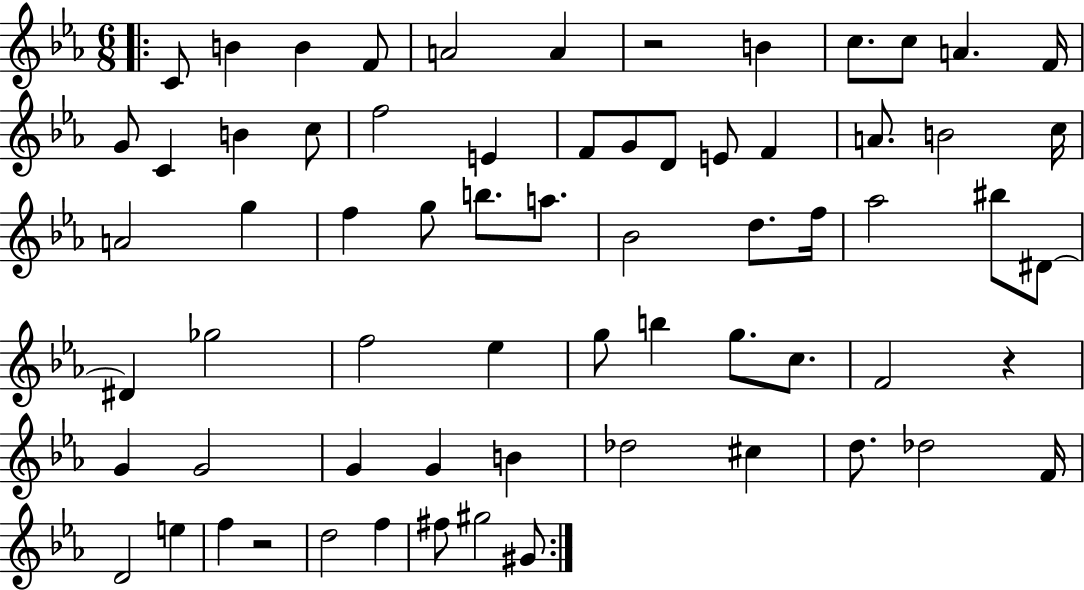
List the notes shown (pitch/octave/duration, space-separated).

C4/e B4/q B4/q F4/e A4/h A4/q R/h B4/q C5/e. C5/e A4/q. F4/s G4/e C4/q B4/q C5/e F5/h E4/q F4/e G4/e D4/e E4/e F4/q A4/e. B4/h C5/s A4/h G5/q F5/q G5/e B5/e. A5/e. Bb4/h D5/e. F5/s Ab5/h B#5/e D#4/e D#4/q Gb5/h F5/h Eb5/q G5/e B5/q G5/e. C5/e. F4/h R/q G4/q G4/h G4/q G4/q B4/q Db5/h C#5/q D5/e. Db5/h F4/s D4/h E5/q F5/q R/h D5/h F5/q F#5/e G#5/h G#4/e